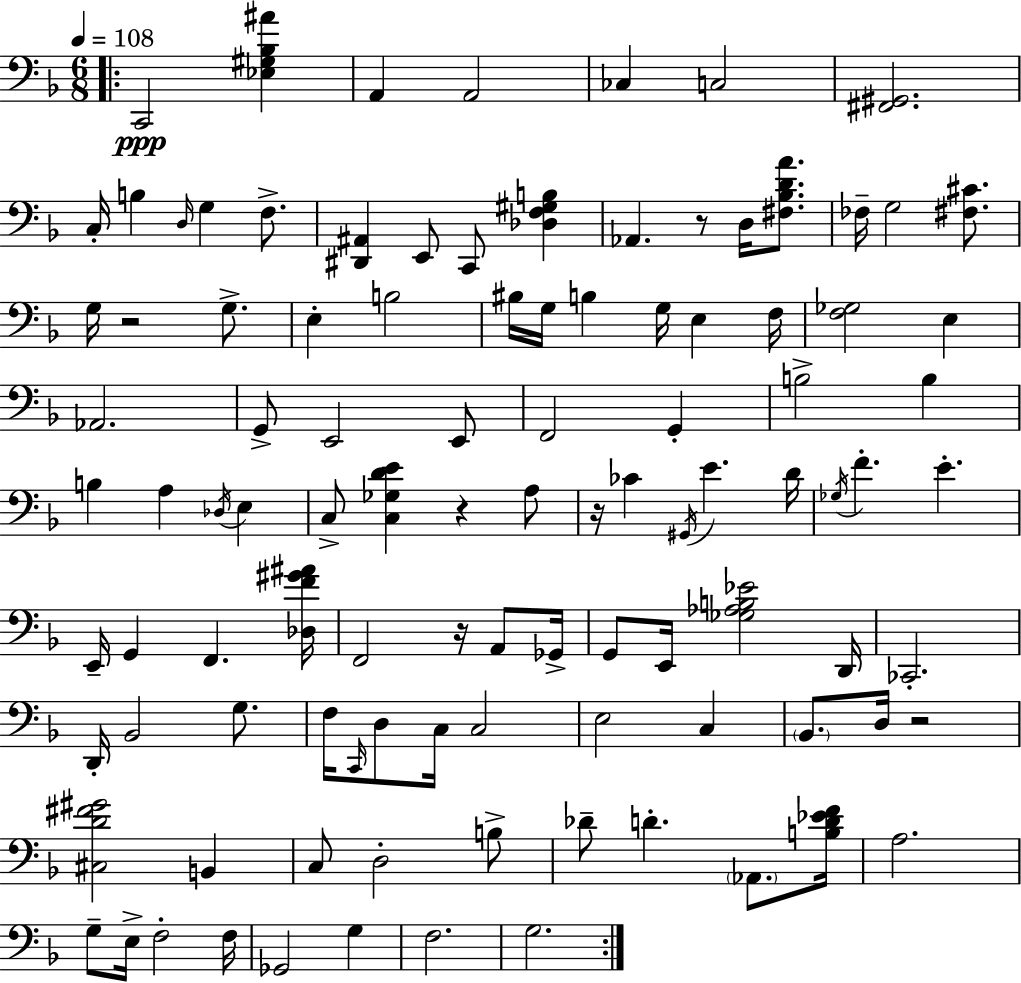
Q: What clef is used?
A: bass